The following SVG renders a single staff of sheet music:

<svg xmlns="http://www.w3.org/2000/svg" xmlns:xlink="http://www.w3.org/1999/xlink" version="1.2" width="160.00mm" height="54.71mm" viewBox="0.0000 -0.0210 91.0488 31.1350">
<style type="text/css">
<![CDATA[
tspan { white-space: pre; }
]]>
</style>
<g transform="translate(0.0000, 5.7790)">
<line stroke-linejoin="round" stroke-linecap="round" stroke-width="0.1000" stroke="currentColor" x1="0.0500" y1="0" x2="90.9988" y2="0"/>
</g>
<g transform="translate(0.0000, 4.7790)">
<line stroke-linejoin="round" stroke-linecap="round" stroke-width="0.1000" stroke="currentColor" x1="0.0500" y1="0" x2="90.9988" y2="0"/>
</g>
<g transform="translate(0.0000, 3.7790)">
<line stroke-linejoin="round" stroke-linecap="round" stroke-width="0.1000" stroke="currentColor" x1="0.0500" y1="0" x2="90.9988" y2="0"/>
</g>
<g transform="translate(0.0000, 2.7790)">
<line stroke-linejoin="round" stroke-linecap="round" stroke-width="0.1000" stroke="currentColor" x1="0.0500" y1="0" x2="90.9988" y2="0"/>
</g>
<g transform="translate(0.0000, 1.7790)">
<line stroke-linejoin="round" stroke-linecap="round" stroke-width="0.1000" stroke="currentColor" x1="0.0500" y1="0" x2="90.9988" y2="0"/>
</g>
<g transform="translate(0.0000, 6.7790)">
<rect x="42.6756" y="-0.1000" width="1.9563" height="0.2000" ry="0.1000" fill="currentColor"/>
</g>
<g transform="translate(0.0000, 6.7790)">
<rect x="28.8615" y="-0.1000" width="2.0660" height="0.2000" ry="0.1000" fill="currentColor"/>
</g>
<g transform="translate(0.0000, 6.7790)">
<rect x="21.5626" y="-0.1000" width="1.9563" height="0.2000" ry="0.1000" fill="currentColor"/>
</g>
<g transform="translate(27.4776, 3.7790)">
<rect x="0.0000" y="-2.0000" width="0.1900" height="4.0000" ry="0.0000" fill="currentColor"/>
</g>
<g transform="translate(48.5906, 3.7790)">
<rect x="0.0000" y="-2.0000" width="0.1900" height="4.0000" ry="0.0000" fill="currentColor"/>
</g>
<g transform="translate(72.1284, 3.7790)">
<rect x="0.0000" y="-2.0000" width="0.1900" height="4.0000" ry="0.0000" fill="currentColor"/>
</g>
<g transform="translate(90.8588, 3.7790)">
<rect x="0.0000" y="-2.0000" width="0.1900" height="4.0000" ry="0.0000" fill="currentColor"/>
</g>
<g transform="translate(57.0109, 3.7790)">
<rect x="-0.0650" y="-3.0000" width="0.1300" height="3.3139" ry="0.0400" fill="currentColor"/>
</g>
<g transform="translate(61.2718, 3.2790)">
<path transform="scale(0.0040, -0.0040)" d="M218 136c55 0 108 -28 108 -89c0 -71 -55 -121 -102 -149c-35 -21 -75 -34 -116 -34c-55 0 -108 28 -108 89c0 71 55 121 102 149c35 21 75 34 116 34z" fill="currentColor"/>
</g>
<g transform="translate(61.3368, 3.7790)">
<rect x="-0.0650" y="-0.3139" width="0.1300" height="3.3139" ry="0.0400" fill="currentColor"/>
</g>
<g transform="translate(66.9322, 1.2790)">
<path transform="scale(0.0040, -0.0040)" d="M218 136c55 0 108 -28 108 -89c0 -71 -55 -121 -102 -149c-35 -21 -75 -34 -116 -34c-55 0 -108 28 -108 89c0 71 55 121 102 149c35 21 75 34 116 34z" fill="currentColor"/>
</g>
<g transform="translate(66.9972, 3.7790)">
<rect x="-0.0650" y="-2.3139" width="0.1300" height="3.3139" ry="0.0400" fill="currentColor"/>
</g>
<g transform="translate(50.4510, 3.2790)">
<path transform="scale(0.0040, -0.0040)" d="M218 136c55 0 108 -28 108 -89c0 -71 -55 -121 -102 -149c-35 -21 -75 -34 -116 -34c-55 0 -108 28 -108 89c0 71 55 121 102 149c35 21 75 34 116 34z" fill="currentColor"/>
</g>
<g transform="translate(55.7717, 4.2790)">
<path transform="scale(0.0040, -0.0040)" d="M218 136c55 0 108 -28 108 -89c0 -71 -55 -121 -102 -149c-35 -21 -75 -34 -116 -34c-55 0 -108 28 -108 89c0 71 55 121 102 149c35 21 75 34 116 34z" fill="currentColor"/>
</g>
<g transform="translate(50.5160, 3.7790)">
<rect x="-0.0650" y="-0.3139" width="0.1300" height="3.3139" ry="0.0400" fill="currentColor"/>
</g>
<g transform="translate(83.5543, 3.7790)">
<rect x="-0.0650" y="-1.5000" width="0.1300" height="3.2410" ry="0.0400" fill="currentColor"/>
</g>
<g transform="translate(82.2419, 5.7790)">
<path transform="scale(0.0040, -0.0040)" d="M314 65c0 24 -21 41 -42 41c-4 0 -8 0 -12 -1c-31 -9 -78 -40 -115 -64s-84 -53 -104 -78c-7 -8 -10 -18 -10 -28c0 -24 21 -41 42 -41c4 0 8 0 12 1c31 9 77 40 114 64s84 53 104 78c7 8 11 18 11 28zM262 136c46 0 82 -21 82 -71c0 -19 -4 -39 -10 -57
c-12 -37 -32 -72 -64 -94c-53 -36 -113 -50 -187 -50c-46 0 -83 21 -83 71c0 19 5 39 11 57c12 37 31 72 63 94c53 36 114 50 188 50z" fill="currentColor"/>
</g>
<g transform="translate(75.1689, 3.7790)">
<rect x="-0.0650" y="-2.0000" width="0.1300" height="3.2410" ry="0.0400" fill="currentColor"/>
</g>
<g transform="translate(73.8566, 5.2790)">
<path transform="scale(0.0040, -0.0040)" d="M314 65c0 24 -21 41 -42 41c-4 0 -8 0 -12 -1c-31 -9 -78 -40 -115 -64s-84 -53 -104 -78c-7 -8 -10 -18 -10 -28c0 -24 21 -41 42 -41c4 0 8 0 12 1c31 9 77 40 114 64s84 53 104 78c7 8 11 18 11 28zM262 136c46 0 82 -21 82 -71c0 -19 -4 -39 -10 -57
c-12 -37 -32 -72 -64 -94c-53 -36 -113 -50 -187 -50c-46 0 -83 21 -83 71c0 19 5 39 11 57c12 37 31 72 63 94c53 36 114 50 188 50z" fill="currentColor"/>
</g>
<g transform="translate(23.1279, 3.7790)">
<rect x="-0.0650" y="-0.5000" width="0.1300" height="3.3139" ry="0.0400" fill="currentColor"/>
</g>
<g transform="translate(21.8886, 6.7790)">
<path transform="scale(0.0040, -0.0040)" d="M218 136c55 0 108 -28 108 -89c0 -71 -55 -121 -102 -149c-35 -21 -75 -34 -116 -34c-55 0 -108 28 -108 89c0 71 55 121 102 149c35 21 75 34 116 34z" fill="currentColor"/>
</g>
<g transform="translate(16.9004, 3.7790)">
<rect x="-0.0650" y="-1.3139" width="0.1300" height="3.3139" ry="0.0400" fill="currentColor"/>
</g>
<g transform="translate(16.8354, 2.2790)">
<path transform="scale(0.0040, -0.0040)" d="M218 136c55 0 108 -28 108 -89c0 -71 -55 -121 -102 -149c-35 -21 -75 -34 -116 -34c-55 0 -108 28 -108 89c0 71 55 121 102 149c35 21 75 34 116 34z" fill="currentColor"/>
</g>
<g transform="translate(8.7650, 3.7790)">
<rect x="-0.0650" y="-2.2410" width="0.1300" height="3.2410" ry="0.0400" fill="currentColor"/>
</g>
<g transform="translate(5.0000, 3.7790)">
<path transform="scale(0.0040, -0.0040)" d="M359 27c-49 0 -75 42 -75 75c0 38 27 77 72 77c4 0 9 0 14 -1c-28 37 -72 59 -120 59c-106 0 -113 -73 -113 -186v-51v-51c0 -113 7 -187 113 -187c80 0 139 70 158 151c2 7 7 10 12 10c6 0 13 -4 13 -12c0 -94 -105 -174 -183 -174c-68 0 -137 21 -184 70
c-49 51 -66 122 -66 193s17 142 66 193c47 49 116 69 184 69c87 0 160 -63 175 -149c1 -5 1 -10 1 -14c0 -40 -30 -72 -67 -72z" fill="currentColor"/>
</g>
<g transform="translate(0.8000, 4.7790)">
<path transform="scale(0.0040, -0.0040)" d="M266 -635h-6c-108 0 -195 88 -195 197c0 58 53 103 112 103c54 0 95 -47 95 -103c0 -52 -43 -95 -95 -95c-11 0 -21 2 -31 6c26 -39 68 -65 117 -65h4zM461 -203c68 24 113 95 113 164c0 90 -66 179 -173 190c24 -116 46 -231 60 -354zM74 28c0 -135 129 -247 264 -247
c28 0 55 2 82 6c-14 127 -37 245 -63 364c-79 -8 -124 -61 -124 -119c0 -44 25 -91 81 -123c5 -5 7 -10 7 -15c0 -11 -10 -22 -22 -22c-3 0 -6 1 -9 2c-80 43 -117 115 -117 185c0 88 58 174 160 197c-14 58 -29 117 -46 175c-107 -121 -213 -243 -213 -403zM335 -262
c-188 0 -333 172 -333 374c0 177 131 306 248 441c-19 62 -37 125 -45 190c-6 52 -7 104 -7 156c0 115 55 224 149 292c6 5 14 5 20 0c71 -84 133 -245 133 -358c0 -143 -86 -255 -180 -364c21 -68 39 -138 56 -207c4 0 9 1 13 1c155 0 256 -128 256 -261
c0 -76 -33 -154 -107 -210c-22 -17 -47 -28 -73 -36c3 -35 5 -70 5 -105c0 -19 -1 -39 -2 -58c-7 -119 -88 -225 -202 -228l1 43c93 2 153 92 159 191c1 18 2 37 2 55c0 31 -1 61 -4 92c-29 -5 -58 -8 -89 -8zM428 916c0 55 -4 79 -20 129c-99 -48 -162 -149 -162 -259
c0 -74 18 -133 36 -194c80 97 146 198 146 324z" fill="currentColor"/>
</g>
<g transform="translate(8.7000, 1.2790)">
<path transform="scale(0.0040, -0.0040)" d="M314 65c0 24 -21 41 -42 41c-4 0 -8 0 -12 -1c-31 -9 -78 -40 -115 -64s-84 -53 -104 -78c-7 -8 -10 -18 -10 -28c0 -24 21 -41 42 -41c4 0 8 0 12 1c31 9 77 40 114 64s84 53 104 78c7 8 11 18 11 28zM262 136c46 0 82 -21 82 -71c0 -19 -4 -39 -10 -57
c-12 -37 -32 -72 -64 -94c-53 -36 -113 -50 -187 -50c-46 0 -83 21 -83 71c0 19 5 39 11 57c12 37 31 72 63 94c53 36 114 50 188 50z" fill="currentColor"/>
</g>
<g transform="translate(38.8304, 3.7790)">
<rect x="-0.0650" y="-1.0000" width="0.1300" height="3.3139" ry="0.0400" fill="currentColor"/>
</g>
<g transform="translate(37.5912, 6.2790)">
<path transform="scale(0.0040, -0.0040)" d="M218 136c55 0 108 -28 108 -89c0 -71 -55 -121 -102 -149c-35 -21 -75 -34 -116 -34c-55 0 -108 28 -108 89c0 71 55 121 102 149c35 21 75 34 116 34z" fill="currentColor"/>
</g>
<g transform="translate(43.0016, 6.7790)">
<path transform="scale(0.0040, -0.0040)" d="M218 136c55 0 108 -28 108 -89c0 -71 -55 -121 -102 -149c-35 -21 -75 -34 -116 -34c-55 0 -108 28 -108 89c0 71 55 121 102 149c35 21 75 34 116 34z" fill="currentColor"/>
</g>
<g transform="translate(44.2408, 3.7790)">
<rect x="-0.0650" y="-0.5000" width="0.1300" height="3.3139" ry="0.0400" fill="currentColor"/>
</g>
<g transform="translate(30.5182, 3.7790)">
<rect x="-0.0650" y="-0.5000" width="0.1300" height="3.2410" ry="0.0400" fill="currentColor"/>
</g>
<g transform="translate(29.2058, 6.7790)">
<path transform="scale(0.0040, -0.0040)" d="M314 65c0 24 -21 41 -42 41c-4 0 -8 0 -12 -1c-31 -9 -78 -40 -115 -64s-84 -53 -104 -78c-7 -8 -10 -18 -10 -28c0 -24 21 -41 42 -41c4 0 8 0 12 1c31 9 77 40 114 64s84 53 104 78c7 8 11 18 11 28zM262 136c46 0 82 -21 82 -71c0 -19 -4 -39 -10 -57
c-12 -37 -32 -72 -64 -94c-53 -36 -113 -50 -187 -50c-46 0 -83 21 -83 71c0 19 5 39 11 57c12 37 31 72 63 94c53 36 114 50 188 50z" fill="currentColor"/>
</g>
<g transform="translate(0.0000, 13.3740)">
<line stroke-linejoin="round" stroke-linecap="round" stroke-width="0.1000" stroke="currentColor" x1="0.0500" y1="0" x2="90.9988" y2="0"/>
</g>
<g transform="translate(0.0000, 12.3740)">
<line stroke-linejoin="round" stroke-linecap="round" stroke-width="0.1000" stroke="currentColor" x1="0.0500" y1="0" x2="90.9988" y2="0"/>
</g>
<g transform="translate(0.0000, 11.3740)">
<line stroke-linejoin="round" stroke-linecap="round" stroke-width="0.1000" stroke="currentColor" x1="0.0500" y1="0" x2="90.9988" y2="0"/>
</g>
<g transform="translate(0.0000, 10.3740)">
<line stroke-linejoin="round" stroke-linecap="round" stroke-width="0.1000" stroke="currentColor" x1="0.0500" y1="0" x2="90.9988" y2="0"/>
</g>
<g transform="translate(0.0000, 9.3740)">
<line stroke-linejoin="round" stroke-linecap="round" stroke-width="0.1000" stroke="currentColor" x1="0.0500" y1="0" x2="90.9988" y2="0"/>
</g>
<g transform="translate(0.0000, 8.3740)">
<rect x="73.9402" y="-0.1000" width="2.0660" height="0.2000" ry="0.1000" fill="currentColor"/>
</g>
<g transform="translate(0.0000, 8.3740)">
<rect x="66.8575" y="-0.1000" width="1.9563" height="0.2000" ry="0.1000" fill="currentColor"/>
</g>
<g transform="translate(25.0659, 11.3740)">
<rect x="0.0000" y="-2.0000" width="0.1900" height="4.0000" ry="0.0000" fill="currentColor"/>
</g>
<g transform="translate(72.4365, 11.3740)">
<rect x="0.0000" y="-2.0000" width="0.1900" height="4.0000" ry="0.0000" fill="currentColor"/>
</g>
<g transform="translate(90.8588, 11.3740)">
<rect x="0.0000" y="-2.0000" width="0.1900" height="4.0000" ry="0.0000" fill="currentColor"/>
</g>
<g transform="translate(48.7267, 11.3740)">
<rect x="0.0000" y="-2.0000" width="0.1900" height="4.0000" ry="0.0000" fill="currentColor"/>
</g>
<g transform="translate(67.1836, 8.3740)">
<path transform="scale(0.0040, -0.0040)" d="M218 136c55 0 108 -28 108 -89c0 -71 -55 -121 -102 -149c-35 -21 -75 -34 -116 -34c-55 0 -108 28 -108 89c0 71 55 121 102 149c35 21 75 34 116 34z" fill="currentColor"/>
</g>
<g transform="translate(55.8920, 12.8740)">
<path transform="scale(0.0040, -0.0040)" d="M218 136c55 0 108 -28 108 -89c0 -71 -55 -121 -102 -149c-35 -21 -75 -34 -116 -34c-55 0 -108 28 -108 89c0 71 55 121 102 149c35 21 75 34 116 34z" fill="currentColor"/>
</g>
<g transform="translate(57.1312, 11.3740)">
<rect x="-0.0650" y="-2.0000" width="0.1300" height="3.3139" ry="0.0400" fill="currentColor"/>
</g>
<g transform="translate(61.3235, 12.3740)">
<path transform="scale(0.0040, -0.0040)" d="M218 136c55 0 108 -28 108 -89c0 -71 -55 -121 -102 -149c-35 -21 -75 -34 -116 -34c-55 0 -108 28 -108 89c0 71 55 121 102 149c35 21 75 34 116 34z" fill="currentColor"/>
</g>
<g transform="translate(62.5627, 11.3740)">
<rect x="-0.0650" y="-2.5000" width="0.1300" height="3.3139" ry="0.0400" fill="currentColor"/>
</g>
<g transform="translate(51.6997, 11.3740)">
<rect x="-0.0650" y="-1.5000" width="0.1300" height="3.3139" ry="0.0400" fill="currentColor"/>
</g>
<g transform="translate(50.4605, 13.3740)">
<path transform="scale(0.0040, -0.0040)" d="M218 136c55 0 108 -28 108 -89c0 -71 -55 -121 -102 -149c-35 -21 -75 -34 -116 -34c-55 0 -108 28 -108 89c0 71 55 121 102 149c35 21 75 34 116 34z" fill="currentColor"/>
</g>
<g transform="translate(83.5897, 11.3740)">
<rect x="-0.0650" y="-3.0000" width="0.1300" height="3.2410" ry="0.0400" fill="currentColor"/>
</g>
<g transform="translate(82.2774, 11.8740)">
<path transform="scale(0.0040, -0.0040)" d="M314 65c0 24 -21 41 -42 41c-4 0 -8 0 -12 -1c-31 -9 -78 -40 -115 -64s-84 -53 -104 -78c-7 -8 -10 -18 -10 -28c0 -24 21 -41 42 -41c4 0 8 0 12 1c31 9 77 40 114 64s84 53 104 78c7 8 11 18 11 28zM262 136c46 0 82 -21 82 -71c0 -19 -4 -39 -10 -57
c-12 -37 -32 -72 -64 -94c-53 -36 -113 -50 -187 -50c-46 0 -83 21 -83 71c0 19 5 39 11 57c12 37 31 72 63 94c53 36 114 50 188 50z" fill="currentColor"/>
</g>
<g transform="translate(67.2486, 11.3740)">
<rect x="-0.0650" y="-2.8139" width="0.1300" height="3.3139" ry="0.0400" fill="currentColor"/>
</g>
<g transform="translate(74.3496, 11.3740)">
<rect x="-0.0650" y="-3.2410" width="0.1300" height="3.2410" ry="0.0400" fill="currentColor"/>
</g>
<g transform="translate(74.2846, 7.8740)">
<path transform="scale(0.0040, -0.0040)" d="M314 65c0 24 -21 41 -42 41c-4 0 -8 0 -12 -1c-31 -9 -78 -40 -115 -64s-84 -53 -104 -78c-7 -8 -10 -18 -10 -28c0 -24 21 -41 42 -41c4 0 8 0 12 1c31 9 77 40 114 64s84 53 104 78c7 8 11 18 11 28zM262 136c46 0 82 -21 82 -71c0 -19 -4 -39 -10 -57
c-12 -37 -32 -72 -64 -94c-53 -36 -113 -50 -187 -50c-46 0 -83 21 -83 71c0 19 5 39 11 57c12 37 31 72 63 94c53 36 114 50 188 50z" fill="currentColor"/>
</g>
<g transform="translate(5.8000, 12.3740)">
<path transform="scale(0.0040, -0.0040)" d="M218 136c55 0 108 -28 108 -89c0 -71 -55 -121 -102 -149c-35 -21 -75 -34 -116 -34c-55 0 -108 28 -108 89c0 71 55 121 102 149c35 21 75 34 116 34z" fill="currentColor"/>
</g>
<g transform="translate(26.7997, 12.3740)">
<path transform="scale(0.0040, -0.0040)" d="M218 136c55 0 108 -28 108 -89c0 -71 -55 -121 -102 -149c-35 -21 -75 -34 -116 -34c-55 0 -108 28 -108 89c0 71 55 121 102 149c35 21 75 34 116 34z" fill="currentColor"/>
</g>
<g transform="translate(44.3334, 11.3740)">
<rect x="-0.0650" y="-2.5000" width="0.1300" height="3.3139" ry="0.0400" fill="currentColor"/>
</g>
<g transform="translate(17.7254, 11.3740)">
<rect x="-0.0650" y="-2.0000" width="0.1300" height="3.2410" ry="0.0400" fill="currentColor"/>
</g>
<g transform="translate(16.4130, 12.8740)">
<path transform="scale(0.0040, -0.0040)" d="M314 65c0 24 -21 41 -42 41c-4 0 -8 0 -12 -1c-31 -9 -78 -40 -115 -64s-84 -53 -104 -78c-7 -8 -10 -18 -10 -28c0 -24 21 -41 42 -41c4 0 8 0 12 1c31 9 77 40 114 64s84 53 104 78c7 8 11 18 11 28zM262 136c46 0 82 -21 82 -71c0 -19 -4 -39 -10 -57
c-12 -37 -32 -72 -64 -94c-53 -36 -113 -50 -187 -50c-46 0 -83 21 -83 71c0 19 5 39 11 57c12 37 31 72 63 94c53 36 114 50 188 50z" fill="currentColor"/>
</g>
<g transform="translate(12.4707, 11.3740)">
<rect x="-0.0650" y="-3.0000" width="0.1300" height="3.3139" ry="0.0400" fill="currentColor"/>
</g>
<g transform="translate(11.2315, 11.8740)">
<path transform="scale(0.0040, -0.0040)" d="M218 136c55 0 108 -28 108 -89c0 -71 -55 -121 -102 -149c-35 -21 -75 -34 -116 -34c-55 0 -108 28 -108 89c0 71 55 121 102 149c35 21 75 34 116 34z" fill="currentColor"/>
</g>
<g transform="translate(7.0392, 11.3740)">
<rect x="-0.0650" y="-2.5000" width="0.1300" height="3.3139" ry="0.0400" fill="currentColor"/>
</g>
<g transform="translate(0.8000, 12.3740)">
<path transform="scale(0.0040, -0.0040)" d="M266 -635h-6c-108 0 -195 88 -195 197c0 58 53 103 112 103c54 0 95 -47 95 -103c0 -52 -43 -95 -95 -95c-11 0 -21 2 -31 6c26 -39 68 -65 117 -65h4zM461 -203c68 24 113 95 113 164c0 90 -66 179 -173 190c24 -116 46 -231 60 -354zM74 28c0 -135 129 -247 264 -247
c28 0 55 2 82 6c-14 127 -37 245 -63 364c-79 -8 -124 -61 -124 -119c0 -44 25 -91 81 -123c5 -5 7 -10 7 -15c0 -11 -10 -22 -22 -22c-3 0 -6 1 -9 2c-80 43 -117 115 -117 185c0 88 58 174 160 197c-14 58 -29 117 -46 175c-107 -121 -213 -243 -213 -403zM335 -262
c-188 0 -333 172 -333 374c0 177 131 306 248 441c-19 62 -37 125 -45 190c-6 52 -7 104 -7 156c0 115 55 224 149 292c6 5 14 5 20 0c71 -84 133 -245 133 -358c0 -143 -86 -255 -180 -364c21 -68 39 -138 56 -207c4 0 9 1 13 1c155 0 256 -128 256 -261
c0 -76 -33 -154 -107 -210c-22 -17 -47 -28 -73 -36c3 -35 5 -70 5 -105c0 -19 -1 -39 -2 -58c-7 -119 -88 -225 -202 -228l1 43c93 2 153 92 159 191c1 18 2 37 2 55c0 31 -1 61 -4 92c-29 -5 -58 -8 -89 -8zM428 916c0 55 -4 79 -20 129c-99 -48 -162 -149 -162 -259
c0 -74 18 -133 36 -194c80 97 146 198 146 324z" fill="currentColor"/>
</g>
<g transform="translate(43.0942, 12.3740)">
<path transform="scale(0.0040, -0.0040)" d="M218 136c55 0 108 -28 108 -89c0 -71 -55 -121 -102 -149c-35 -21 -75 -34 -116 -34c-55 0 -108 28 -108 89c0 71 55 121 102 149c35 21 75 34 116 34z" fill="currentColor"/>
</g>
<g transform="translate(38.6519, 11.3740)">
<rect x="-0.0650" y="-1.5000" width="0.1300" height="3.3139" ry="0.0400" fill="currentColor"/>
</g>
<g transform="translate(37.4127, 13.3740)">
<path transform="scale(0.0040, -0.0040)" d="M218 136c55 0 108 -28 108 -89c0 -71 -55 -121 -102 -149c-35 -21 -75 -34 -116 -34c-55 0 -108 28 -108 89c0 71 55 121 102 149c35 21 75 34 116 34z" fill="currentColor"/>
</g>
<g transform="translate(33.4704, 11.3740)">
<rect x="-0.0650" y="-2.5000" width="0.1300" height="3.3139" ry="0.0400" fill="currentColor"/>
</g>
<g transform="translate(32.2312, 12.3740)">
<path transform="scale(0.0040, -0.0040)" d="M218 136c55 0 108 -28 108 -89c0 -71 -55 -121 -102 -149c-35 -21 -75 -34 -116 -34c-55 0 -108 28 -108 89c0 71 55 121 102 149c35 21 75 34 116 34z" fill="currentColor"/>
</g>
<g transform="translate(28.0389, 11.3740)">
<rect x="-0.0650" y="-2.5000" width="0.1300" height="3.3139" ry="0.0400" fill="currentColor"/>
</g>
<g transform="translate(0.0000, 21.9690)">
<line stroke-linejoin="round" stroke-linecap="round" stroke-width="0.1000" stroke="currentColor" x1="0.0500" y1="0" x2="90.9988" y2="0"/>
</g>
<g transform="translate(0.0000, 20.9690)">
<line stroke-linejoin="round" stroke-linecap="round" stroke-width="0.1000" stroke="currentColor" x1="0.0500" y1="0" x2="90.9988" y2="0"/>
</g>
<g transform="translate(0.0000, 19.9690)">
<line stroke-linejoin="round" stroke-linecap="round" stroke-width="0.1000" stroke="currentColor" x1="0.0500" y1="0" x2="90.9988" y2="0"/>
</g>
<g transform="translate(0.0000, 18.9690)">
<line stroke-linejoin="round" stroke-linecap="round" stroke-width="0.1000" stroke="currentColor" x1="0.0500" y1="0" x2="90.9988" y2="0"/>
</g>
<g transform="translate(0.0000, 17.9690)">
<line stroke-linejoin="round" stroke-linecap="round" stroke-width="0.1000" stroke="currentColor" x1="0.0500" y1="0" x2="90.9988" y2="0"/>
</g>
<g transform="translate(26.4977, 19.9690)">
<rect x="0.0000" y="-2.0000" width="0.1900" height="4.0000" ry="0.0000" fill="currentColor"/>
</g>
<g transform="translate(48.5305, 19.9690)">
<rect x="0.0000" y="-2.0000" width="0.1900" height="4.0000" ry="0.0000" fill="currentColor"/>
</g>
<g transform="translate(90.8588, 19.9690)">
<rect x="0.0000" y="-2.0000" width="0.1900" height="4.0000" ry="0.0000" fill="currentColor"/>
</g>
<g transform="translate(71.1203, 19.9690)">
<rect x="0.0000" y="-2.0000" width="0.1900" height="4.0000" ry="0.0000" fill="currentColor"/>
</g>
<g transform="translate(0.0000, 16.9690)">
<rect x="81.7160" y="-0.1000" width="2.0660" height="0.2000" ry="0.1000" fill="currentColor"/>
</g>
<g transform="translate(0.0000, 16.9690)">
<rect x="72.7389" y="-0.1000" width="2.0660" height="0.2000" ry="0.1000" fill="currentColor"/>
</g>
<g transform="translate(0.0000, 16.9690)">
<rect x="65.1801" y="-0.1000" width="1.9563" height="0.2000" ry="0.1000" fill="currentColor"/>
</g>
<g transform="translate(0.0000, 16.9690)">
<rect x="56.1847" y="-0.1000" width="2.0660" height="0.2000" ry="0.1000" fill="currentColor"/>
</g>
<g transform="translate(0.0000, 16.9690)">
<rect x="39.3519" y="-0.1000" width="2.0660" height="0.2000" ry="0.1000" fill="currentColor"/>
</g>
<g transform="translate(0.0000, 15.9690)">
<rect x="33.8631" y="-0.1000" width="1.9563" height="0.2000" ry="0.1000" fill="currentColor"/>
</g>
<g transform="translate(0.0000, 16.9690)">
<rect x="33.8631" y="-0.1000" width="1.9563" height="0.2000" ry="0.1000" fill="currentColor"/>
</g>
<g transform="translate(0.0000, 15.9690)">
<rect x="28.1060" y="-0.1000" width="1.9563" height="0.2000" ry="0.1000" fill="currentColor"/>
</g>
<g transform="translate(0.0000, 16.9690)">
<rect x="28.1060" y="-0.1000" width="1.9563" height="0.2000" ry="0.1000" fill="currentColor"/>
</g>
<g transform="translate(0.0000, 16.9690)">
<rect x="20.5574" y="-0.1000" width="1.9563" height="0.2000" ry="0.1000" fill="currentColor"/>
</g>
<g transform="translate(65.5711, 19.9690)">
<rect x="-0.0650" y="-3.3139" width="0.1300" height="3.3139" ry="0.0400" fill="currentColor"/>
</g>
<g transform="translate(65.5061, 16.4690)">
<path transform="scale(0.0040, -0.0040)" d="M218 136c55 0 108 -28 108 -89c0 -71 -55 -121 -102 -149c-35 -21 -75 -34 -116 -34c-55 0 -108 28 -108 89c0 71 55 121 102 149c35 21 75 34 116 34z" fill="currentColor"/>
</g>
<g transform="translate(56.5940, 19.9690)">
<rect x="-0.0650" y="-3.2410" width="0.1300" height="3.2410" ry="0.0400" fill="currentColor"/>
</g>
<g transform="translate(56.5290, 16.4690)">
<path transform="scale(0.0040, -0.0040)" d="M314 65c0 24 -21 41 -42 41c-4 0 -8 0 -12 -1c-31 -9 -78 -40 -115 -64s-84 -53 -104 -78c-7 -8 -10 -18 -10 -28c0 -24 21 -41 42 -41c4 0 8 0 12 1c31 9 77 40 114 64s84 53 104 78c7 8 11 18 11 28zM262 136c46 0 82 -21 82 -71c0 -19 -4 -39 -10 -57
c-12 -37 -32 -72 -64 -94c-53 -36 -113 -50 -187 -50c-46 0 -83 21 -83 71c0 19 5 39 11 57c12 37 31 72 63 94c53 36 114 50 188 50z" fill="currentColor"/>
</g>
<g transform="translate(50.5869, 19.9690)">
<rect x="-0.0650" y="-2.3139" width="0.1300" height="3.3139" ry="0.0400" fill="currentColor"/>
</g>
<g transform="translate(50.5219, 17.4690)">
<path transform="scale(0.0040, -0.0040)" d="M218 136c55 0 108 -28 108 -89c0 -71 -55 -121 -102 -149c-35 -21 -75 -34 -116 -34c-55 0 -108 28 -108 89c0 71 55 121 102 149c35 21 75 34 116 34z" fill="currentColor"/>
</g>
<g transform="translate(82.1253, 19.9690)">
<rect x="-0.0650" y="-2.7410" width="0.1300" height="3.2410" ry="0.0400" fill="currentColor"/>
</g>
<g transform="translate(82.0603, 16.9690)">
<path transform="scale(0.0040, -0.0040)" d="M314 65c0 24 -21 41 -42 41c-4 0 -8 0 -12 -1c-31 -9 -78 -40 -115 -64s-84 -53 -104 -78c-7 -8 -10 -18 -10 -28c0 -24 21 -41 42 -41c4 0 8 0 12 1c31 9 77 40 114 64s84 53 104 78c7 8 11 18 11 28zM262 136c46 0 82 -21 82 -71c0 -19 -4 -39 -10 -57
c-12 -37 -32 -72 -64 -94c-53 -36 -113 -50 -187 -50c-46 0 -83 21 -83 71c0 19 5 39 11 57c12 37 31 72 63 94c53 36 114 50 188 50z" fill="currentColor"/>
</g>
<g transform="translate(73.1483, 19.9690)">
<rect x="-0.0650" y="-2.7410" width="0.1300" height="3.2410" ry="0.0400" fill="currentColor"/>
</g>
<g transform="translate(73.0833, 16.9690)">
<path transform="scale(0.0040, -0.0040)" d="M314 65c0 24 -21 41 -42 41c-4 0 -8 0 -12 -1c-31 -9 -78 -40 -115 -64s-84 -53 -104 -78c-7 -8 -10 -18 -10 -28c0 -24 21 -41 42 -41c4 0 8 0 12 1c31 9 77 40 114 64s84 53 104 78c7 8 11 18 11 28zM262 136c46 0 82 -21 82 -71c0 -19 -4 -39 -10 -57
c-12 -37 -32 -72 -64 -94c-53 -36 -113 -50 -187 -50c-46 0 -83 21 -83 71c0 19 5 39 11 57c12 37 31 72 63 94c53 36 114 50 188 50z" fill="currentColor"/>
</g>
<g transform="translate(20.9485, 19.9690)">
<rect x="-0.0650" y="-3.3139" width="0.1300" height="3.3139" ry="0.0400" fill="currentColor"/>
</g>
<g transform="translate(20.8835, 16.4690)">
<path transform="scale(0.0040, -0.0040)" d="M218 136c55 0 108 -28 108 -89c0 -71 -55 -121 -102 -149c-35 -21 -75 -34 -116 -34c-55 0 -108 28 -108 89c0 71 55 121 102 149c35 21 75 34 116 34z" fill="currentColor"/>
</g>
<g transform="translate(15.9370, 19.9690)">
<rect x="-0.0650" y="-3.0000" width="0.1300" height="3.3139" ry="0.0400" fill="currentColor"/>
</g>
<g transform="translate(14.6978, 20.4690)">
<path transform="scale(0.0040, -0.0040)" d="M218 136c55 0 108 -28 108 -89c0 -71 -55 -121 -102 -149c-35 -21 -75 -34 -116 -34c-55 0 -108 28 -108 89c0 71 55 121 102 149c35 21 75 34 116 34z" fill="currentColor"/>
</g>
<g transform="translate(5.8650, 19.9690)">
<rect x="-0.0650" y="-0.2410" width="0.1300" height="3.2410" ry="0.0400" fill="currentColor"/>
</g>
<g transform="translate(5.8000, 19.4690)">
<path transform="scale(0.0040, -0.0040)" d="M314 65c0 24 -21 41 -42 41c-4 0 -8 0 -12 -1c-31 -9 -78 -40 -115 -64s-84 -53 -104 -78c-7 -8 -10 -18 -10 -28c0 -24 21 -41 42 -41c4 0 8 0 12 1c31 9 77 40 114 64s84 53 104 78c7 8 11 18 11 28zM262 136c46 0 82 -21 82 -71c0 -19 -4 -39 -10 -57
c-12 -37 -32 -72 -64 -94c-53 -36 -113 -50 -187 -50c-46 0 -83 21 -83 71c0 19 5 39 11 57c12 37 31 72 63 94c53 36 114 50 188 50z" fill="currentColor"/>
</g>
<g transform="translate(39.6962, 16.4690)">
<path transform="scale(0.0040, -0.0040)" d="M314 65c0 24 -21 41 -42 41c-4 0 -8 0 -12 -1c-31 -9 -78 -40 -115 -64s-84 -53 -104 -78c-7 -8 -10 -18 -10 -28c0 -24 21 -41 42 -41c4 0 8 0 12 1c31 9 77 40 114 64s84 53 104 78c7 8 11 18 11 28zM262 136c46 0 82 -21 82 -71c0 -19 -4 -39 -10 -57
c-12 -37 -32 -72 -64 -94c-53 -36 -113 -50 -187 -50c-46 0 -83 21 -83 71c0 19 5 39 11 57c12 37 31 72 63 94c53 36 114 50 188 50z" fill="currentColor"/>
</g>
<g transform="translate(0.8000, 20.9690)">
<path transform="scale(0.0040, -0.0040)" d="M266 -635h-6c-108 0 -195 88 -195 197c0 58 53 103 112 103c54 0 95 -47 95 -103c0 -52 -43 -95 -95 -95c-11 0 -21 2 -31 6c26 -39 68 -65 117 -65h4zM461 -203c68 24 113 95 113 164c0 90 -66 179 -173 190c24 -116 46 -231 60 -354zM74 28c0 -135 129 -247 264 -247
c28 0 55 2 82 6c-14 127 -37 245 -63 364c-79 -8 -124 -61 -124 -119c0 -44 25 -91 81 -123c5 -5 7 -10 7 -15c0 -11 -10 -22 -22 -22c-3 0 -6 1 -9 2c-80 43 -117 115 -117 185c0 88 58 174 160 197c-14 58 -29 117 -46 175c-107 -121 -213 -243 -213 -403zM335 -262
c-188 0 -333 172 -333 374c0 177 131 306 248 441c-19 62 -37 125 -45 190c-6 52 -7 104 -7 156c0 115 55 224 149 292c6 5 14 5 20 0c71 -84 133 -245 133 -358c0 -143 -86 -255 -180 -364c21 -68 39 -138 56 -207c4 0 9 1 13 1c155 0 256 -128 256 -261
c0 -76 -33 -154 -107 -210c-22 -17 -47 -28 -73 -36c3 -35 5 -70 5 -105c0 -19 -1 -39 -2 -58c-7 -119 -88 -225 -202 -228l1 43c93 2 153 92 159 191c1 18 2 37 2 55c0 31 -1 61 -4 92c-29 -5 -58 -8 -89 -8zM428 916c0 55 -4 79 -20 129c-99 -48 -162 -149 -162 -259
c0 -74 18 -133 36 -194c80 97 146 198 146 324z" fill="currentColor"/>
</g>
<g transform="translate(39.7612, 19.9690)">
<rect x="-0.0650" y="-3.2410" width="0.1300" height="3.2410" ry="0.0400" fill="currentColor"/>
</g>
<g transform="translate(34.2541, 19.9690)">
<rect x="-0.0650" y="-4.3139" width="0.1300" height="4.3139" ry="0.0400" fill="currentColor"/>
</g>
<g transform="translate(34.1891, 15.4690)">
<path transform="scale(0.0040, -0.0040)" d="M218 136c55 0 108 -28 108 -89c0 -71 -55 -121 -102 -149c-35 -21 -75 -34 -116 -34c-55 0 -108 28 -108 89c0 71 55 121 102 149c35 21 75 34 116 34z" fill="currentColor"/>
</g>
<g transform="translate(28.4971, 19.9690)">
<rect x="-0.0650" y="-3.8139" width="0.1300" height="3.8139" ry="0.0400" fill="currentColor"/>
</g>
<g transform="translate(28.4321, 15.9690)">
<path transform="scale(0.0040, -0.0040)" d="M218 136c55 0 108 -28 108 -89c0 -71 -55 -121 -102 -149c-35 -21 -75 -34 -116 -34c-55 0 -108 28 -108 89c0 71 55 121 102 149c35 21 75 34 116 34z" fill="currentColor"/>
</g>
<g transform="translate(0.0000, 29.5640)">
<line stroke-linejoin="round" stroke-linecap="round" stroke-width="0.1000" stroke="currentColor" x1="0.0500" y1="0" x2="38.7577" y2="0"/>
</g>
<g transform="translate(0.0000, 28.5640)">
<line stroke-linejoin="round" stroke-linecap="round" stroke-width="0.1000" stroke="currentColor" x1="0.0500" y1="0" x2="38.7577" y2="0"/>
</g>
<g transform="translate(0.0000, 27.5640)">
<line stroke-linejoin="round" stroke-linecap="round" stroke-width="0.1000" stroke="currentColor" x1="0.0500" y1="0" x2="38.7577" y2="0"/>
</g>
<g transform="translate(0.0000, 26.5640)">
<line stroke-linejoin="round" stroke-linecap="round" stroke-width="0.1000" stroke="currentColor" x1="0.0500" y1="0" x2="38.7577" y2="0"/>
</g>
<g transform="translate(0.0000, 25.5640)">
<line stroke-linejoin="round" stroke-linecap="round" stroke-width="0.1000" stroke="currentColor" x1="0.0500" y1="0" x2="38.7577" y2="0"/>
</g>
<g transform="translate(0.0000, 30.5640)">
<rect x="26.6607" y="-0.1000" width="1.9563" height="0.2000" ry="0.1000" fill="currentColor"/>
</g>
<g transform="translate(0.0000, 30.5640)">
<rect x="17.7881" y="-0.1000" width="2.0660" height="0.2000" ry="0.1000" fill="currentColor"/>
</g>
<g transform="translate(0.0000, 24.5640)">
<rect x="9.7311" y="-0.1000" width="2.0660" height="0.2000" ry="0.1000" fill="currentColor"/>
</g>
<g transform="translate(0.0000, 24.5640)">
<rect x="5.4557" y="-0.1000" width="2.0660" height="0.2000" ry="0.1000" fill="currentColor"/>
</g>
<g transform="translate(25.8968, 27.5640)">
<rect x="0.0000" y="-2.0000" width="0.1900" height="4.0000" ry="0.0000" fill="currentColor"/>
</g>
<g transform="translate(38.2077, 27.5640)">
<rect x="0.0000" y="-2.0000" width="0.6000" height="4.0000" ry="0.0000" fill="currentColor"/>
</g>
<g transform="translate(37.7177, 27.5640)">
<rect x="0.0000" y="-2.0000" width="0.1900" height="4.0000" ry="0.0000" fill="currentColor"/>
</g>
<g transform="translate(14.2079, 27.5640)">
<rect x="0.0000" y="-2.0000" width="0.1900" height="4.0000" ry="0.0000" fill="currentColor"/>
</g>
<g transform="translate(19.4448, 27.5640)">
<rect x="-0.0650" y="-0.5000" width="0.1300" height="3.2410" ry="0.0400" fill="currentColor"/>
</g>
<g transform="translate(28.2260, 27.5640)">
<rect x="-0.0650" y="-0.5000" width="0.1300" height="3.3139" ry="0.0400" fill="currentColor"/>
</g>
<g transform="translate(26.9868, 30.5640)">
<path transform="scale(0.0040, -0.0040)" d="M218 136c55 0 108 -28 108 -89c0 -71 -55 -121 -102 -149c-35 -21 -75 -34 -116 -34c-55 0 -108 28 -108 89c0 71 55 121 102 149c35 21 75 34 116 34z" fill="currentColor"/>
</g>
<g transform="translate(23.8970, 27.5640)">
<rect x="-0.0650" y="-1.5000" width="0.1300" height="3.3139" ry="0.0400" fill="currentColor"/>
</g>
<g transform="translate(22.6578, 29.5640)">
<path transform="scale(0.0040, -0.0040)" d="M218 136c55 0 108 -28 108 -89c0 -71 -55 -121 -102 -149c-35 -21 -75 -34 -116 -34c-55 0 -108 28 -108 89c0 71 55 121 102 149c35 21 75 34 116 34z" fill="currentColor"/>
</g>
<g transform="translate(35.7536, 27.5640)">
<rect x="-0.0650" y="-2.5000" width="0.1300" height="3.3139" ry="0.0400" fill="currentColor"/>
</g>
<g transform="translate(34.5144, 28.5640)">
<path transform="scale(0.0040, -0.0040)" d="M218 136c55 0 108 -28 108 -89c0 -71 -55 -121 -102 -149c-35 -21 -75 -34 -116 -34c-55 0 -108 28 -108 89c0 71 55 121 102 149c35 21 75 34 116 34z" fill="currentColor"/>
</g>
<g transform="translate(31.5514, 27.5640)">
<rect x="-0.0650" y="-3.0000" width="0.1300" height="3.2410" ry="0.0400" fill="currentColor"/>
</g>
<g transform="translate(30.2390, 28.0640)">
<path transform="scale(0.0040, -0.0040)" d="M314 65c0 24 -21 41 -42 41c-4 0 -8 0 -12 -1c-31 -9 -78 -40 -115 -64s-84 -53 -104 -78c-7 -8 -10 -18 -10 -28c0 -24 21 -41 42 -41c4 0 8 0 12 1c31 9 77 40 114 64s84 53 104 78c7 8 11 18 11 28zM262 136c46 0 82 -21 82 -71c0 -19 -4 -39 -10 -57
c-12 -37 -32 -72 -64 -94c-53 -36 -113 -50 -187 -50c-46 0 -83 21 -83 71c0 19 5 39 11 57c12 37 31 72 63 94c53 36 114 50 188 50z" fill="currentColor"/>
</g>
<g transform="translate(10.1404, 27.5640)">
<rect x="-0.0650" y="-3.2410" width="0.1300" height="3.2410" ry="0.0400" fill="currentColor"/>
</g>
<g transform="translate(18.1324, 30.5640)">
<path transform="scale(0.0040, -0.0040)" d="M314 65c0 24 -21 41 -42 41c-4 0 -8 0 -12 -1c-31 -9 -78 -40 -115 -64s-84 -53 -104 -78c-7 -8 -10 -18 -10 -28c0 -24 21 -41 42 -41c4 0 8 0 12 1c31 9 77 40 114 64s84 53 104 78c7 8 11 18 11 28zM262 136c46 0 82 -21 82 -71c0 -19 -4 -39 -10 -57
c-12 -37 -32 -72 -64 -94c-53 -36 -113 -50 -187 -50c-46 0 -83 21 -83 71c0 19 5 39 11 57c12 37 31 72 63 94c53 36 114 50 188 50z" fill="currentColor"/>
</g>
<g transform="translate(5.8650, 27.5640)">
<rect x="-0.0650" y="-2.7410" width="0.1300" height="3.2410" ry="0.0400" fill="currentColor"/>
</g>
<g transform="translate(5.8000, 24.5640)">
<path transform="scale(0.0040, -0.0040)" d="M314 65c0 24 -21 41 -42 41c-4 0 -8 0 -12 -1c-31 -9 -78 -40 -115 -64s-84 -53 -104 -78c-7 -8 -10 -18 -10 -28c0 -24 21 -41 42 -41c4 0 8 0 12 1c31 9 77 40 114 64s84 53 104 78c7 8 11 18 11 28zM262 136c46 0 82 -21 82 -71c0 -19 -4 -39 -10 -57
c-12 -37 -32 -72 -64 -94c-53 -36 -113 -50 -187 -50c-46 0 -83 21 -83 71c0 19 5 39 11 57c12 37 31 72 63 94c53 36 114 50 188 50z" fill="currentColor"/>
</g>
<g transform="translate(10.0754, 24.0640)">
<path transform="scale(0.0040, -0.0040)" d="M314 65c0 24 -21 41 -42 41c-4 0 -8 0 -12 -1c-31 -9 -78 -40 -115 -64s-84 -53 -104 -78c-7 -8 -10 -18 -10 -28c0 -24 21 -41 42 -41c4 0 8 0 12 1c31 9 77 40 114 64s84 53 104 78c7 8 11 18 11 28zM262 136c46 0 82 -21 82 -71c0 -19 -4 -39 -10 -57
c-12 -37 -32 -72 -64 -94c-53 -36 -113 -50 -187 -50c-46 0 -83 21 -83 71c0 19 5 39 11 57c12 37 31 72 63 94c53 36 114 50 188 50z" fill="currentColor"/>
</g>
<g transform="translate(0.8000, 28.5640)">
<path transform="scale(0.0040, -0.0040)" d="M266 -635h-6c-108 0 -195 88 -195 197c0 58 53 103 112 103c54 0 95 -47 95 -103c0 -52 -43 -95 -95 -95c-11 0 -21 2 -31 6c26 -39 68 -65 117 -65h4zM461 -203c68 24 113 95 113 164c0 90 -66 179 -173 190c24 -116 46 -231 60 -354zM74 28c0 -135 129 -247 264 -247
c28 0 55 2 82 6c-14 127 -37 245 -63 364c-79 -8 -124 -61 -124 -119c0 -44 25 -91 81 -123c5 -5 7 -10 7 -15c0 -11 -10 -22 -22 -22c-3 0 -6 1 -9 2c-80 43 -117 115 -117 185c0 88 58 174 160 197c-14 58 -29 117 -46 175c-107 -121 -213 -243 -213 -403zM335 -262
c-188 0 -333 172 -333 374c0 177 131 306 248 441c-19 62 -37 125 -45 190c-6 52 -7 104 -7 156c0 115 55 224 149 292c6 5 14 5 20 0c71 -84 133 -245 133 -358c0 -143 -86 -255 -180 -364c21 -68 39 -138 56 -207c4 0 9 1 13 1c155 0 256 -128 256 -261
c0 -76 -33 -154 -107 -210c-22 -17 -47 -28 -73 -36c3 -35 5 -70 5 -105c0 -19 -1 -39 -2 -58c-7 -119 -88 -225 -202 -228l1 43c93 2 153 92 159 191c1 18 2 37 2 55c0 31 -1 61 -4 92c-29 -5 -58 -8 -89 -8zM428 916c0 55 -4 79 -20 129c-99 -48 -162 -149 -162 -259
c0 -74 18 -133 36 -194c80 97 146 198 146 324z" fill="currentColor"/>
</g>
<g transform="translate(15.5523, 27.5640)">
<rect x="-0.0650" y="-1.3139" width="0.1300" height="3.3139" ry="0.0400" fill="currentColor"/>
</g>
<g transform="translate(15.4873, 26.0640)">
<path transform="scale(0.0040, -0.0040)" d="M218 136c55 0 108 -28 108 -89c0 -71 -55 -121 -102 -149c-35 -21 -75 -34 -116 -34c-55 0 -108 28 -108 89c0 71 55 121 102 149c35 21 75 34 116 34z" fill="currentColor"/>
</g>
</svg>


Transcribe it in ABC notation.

X:1
T:
M:C
L:1/8
K:C
g4 e2 C2 | C4 D2 C2 | c2 A2 c2 g2 | F4 E4 |
G2 A2 F4 | G2 G2 E2 G2 | E2 F2 G2 a2 | b4 A4 |
c4 A2 b2 | c'2 d'2 b4 | g2 b4 b2 | a4 a4 |
a4 b4 | e2 C4 E2 | C2 A4 G2 |]